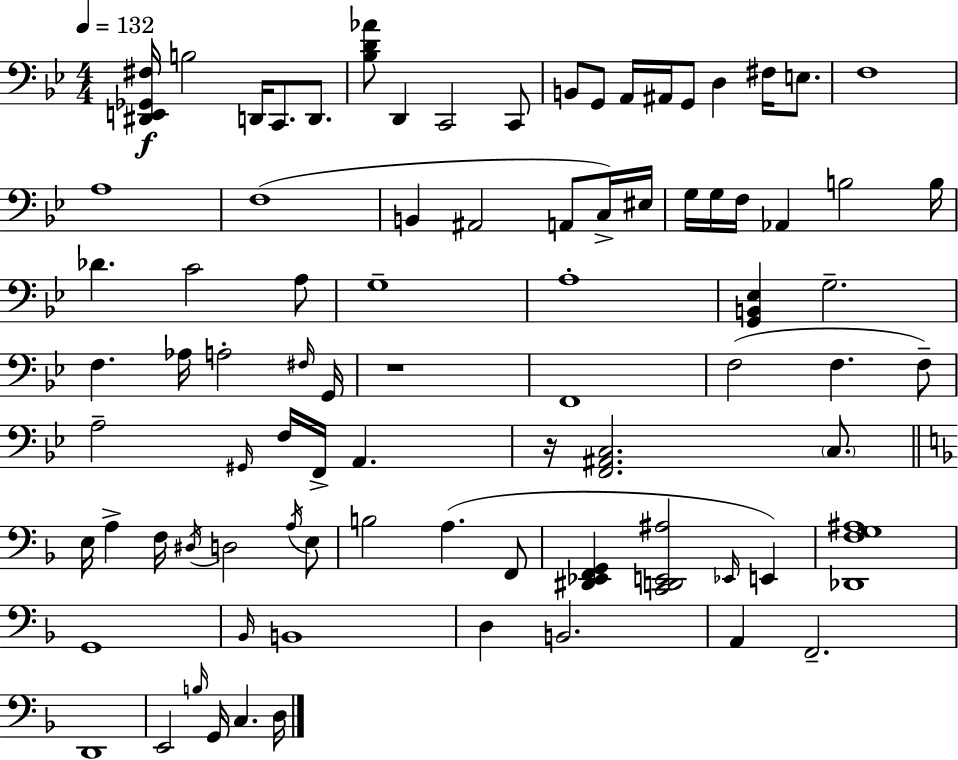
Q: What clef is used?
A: bass